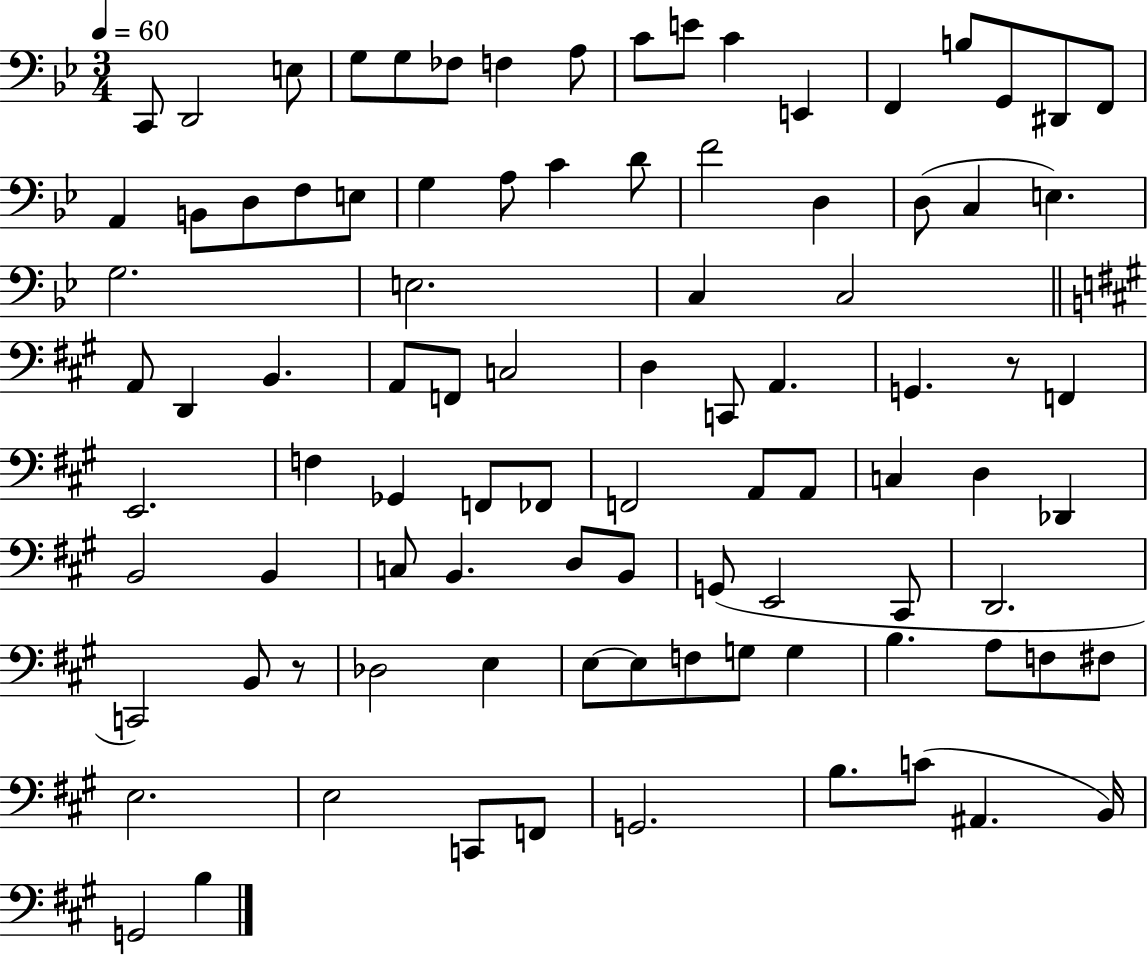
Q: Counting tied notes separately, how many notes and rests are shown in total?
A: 93